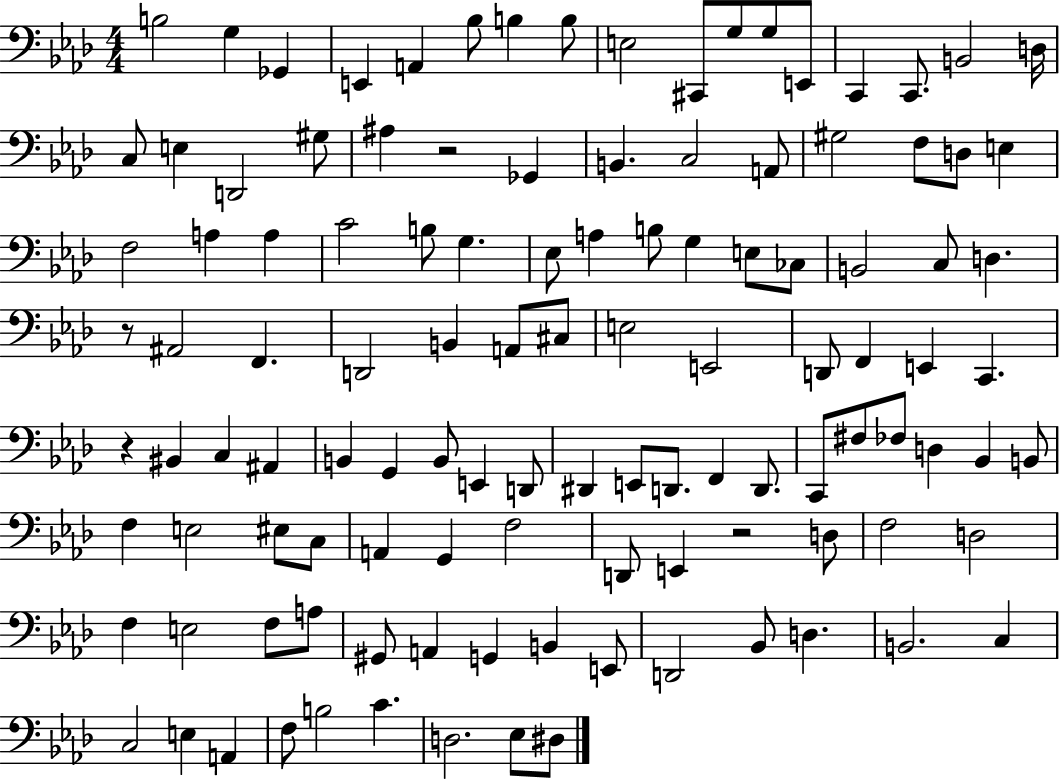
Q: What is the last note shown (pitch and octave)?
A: D#3